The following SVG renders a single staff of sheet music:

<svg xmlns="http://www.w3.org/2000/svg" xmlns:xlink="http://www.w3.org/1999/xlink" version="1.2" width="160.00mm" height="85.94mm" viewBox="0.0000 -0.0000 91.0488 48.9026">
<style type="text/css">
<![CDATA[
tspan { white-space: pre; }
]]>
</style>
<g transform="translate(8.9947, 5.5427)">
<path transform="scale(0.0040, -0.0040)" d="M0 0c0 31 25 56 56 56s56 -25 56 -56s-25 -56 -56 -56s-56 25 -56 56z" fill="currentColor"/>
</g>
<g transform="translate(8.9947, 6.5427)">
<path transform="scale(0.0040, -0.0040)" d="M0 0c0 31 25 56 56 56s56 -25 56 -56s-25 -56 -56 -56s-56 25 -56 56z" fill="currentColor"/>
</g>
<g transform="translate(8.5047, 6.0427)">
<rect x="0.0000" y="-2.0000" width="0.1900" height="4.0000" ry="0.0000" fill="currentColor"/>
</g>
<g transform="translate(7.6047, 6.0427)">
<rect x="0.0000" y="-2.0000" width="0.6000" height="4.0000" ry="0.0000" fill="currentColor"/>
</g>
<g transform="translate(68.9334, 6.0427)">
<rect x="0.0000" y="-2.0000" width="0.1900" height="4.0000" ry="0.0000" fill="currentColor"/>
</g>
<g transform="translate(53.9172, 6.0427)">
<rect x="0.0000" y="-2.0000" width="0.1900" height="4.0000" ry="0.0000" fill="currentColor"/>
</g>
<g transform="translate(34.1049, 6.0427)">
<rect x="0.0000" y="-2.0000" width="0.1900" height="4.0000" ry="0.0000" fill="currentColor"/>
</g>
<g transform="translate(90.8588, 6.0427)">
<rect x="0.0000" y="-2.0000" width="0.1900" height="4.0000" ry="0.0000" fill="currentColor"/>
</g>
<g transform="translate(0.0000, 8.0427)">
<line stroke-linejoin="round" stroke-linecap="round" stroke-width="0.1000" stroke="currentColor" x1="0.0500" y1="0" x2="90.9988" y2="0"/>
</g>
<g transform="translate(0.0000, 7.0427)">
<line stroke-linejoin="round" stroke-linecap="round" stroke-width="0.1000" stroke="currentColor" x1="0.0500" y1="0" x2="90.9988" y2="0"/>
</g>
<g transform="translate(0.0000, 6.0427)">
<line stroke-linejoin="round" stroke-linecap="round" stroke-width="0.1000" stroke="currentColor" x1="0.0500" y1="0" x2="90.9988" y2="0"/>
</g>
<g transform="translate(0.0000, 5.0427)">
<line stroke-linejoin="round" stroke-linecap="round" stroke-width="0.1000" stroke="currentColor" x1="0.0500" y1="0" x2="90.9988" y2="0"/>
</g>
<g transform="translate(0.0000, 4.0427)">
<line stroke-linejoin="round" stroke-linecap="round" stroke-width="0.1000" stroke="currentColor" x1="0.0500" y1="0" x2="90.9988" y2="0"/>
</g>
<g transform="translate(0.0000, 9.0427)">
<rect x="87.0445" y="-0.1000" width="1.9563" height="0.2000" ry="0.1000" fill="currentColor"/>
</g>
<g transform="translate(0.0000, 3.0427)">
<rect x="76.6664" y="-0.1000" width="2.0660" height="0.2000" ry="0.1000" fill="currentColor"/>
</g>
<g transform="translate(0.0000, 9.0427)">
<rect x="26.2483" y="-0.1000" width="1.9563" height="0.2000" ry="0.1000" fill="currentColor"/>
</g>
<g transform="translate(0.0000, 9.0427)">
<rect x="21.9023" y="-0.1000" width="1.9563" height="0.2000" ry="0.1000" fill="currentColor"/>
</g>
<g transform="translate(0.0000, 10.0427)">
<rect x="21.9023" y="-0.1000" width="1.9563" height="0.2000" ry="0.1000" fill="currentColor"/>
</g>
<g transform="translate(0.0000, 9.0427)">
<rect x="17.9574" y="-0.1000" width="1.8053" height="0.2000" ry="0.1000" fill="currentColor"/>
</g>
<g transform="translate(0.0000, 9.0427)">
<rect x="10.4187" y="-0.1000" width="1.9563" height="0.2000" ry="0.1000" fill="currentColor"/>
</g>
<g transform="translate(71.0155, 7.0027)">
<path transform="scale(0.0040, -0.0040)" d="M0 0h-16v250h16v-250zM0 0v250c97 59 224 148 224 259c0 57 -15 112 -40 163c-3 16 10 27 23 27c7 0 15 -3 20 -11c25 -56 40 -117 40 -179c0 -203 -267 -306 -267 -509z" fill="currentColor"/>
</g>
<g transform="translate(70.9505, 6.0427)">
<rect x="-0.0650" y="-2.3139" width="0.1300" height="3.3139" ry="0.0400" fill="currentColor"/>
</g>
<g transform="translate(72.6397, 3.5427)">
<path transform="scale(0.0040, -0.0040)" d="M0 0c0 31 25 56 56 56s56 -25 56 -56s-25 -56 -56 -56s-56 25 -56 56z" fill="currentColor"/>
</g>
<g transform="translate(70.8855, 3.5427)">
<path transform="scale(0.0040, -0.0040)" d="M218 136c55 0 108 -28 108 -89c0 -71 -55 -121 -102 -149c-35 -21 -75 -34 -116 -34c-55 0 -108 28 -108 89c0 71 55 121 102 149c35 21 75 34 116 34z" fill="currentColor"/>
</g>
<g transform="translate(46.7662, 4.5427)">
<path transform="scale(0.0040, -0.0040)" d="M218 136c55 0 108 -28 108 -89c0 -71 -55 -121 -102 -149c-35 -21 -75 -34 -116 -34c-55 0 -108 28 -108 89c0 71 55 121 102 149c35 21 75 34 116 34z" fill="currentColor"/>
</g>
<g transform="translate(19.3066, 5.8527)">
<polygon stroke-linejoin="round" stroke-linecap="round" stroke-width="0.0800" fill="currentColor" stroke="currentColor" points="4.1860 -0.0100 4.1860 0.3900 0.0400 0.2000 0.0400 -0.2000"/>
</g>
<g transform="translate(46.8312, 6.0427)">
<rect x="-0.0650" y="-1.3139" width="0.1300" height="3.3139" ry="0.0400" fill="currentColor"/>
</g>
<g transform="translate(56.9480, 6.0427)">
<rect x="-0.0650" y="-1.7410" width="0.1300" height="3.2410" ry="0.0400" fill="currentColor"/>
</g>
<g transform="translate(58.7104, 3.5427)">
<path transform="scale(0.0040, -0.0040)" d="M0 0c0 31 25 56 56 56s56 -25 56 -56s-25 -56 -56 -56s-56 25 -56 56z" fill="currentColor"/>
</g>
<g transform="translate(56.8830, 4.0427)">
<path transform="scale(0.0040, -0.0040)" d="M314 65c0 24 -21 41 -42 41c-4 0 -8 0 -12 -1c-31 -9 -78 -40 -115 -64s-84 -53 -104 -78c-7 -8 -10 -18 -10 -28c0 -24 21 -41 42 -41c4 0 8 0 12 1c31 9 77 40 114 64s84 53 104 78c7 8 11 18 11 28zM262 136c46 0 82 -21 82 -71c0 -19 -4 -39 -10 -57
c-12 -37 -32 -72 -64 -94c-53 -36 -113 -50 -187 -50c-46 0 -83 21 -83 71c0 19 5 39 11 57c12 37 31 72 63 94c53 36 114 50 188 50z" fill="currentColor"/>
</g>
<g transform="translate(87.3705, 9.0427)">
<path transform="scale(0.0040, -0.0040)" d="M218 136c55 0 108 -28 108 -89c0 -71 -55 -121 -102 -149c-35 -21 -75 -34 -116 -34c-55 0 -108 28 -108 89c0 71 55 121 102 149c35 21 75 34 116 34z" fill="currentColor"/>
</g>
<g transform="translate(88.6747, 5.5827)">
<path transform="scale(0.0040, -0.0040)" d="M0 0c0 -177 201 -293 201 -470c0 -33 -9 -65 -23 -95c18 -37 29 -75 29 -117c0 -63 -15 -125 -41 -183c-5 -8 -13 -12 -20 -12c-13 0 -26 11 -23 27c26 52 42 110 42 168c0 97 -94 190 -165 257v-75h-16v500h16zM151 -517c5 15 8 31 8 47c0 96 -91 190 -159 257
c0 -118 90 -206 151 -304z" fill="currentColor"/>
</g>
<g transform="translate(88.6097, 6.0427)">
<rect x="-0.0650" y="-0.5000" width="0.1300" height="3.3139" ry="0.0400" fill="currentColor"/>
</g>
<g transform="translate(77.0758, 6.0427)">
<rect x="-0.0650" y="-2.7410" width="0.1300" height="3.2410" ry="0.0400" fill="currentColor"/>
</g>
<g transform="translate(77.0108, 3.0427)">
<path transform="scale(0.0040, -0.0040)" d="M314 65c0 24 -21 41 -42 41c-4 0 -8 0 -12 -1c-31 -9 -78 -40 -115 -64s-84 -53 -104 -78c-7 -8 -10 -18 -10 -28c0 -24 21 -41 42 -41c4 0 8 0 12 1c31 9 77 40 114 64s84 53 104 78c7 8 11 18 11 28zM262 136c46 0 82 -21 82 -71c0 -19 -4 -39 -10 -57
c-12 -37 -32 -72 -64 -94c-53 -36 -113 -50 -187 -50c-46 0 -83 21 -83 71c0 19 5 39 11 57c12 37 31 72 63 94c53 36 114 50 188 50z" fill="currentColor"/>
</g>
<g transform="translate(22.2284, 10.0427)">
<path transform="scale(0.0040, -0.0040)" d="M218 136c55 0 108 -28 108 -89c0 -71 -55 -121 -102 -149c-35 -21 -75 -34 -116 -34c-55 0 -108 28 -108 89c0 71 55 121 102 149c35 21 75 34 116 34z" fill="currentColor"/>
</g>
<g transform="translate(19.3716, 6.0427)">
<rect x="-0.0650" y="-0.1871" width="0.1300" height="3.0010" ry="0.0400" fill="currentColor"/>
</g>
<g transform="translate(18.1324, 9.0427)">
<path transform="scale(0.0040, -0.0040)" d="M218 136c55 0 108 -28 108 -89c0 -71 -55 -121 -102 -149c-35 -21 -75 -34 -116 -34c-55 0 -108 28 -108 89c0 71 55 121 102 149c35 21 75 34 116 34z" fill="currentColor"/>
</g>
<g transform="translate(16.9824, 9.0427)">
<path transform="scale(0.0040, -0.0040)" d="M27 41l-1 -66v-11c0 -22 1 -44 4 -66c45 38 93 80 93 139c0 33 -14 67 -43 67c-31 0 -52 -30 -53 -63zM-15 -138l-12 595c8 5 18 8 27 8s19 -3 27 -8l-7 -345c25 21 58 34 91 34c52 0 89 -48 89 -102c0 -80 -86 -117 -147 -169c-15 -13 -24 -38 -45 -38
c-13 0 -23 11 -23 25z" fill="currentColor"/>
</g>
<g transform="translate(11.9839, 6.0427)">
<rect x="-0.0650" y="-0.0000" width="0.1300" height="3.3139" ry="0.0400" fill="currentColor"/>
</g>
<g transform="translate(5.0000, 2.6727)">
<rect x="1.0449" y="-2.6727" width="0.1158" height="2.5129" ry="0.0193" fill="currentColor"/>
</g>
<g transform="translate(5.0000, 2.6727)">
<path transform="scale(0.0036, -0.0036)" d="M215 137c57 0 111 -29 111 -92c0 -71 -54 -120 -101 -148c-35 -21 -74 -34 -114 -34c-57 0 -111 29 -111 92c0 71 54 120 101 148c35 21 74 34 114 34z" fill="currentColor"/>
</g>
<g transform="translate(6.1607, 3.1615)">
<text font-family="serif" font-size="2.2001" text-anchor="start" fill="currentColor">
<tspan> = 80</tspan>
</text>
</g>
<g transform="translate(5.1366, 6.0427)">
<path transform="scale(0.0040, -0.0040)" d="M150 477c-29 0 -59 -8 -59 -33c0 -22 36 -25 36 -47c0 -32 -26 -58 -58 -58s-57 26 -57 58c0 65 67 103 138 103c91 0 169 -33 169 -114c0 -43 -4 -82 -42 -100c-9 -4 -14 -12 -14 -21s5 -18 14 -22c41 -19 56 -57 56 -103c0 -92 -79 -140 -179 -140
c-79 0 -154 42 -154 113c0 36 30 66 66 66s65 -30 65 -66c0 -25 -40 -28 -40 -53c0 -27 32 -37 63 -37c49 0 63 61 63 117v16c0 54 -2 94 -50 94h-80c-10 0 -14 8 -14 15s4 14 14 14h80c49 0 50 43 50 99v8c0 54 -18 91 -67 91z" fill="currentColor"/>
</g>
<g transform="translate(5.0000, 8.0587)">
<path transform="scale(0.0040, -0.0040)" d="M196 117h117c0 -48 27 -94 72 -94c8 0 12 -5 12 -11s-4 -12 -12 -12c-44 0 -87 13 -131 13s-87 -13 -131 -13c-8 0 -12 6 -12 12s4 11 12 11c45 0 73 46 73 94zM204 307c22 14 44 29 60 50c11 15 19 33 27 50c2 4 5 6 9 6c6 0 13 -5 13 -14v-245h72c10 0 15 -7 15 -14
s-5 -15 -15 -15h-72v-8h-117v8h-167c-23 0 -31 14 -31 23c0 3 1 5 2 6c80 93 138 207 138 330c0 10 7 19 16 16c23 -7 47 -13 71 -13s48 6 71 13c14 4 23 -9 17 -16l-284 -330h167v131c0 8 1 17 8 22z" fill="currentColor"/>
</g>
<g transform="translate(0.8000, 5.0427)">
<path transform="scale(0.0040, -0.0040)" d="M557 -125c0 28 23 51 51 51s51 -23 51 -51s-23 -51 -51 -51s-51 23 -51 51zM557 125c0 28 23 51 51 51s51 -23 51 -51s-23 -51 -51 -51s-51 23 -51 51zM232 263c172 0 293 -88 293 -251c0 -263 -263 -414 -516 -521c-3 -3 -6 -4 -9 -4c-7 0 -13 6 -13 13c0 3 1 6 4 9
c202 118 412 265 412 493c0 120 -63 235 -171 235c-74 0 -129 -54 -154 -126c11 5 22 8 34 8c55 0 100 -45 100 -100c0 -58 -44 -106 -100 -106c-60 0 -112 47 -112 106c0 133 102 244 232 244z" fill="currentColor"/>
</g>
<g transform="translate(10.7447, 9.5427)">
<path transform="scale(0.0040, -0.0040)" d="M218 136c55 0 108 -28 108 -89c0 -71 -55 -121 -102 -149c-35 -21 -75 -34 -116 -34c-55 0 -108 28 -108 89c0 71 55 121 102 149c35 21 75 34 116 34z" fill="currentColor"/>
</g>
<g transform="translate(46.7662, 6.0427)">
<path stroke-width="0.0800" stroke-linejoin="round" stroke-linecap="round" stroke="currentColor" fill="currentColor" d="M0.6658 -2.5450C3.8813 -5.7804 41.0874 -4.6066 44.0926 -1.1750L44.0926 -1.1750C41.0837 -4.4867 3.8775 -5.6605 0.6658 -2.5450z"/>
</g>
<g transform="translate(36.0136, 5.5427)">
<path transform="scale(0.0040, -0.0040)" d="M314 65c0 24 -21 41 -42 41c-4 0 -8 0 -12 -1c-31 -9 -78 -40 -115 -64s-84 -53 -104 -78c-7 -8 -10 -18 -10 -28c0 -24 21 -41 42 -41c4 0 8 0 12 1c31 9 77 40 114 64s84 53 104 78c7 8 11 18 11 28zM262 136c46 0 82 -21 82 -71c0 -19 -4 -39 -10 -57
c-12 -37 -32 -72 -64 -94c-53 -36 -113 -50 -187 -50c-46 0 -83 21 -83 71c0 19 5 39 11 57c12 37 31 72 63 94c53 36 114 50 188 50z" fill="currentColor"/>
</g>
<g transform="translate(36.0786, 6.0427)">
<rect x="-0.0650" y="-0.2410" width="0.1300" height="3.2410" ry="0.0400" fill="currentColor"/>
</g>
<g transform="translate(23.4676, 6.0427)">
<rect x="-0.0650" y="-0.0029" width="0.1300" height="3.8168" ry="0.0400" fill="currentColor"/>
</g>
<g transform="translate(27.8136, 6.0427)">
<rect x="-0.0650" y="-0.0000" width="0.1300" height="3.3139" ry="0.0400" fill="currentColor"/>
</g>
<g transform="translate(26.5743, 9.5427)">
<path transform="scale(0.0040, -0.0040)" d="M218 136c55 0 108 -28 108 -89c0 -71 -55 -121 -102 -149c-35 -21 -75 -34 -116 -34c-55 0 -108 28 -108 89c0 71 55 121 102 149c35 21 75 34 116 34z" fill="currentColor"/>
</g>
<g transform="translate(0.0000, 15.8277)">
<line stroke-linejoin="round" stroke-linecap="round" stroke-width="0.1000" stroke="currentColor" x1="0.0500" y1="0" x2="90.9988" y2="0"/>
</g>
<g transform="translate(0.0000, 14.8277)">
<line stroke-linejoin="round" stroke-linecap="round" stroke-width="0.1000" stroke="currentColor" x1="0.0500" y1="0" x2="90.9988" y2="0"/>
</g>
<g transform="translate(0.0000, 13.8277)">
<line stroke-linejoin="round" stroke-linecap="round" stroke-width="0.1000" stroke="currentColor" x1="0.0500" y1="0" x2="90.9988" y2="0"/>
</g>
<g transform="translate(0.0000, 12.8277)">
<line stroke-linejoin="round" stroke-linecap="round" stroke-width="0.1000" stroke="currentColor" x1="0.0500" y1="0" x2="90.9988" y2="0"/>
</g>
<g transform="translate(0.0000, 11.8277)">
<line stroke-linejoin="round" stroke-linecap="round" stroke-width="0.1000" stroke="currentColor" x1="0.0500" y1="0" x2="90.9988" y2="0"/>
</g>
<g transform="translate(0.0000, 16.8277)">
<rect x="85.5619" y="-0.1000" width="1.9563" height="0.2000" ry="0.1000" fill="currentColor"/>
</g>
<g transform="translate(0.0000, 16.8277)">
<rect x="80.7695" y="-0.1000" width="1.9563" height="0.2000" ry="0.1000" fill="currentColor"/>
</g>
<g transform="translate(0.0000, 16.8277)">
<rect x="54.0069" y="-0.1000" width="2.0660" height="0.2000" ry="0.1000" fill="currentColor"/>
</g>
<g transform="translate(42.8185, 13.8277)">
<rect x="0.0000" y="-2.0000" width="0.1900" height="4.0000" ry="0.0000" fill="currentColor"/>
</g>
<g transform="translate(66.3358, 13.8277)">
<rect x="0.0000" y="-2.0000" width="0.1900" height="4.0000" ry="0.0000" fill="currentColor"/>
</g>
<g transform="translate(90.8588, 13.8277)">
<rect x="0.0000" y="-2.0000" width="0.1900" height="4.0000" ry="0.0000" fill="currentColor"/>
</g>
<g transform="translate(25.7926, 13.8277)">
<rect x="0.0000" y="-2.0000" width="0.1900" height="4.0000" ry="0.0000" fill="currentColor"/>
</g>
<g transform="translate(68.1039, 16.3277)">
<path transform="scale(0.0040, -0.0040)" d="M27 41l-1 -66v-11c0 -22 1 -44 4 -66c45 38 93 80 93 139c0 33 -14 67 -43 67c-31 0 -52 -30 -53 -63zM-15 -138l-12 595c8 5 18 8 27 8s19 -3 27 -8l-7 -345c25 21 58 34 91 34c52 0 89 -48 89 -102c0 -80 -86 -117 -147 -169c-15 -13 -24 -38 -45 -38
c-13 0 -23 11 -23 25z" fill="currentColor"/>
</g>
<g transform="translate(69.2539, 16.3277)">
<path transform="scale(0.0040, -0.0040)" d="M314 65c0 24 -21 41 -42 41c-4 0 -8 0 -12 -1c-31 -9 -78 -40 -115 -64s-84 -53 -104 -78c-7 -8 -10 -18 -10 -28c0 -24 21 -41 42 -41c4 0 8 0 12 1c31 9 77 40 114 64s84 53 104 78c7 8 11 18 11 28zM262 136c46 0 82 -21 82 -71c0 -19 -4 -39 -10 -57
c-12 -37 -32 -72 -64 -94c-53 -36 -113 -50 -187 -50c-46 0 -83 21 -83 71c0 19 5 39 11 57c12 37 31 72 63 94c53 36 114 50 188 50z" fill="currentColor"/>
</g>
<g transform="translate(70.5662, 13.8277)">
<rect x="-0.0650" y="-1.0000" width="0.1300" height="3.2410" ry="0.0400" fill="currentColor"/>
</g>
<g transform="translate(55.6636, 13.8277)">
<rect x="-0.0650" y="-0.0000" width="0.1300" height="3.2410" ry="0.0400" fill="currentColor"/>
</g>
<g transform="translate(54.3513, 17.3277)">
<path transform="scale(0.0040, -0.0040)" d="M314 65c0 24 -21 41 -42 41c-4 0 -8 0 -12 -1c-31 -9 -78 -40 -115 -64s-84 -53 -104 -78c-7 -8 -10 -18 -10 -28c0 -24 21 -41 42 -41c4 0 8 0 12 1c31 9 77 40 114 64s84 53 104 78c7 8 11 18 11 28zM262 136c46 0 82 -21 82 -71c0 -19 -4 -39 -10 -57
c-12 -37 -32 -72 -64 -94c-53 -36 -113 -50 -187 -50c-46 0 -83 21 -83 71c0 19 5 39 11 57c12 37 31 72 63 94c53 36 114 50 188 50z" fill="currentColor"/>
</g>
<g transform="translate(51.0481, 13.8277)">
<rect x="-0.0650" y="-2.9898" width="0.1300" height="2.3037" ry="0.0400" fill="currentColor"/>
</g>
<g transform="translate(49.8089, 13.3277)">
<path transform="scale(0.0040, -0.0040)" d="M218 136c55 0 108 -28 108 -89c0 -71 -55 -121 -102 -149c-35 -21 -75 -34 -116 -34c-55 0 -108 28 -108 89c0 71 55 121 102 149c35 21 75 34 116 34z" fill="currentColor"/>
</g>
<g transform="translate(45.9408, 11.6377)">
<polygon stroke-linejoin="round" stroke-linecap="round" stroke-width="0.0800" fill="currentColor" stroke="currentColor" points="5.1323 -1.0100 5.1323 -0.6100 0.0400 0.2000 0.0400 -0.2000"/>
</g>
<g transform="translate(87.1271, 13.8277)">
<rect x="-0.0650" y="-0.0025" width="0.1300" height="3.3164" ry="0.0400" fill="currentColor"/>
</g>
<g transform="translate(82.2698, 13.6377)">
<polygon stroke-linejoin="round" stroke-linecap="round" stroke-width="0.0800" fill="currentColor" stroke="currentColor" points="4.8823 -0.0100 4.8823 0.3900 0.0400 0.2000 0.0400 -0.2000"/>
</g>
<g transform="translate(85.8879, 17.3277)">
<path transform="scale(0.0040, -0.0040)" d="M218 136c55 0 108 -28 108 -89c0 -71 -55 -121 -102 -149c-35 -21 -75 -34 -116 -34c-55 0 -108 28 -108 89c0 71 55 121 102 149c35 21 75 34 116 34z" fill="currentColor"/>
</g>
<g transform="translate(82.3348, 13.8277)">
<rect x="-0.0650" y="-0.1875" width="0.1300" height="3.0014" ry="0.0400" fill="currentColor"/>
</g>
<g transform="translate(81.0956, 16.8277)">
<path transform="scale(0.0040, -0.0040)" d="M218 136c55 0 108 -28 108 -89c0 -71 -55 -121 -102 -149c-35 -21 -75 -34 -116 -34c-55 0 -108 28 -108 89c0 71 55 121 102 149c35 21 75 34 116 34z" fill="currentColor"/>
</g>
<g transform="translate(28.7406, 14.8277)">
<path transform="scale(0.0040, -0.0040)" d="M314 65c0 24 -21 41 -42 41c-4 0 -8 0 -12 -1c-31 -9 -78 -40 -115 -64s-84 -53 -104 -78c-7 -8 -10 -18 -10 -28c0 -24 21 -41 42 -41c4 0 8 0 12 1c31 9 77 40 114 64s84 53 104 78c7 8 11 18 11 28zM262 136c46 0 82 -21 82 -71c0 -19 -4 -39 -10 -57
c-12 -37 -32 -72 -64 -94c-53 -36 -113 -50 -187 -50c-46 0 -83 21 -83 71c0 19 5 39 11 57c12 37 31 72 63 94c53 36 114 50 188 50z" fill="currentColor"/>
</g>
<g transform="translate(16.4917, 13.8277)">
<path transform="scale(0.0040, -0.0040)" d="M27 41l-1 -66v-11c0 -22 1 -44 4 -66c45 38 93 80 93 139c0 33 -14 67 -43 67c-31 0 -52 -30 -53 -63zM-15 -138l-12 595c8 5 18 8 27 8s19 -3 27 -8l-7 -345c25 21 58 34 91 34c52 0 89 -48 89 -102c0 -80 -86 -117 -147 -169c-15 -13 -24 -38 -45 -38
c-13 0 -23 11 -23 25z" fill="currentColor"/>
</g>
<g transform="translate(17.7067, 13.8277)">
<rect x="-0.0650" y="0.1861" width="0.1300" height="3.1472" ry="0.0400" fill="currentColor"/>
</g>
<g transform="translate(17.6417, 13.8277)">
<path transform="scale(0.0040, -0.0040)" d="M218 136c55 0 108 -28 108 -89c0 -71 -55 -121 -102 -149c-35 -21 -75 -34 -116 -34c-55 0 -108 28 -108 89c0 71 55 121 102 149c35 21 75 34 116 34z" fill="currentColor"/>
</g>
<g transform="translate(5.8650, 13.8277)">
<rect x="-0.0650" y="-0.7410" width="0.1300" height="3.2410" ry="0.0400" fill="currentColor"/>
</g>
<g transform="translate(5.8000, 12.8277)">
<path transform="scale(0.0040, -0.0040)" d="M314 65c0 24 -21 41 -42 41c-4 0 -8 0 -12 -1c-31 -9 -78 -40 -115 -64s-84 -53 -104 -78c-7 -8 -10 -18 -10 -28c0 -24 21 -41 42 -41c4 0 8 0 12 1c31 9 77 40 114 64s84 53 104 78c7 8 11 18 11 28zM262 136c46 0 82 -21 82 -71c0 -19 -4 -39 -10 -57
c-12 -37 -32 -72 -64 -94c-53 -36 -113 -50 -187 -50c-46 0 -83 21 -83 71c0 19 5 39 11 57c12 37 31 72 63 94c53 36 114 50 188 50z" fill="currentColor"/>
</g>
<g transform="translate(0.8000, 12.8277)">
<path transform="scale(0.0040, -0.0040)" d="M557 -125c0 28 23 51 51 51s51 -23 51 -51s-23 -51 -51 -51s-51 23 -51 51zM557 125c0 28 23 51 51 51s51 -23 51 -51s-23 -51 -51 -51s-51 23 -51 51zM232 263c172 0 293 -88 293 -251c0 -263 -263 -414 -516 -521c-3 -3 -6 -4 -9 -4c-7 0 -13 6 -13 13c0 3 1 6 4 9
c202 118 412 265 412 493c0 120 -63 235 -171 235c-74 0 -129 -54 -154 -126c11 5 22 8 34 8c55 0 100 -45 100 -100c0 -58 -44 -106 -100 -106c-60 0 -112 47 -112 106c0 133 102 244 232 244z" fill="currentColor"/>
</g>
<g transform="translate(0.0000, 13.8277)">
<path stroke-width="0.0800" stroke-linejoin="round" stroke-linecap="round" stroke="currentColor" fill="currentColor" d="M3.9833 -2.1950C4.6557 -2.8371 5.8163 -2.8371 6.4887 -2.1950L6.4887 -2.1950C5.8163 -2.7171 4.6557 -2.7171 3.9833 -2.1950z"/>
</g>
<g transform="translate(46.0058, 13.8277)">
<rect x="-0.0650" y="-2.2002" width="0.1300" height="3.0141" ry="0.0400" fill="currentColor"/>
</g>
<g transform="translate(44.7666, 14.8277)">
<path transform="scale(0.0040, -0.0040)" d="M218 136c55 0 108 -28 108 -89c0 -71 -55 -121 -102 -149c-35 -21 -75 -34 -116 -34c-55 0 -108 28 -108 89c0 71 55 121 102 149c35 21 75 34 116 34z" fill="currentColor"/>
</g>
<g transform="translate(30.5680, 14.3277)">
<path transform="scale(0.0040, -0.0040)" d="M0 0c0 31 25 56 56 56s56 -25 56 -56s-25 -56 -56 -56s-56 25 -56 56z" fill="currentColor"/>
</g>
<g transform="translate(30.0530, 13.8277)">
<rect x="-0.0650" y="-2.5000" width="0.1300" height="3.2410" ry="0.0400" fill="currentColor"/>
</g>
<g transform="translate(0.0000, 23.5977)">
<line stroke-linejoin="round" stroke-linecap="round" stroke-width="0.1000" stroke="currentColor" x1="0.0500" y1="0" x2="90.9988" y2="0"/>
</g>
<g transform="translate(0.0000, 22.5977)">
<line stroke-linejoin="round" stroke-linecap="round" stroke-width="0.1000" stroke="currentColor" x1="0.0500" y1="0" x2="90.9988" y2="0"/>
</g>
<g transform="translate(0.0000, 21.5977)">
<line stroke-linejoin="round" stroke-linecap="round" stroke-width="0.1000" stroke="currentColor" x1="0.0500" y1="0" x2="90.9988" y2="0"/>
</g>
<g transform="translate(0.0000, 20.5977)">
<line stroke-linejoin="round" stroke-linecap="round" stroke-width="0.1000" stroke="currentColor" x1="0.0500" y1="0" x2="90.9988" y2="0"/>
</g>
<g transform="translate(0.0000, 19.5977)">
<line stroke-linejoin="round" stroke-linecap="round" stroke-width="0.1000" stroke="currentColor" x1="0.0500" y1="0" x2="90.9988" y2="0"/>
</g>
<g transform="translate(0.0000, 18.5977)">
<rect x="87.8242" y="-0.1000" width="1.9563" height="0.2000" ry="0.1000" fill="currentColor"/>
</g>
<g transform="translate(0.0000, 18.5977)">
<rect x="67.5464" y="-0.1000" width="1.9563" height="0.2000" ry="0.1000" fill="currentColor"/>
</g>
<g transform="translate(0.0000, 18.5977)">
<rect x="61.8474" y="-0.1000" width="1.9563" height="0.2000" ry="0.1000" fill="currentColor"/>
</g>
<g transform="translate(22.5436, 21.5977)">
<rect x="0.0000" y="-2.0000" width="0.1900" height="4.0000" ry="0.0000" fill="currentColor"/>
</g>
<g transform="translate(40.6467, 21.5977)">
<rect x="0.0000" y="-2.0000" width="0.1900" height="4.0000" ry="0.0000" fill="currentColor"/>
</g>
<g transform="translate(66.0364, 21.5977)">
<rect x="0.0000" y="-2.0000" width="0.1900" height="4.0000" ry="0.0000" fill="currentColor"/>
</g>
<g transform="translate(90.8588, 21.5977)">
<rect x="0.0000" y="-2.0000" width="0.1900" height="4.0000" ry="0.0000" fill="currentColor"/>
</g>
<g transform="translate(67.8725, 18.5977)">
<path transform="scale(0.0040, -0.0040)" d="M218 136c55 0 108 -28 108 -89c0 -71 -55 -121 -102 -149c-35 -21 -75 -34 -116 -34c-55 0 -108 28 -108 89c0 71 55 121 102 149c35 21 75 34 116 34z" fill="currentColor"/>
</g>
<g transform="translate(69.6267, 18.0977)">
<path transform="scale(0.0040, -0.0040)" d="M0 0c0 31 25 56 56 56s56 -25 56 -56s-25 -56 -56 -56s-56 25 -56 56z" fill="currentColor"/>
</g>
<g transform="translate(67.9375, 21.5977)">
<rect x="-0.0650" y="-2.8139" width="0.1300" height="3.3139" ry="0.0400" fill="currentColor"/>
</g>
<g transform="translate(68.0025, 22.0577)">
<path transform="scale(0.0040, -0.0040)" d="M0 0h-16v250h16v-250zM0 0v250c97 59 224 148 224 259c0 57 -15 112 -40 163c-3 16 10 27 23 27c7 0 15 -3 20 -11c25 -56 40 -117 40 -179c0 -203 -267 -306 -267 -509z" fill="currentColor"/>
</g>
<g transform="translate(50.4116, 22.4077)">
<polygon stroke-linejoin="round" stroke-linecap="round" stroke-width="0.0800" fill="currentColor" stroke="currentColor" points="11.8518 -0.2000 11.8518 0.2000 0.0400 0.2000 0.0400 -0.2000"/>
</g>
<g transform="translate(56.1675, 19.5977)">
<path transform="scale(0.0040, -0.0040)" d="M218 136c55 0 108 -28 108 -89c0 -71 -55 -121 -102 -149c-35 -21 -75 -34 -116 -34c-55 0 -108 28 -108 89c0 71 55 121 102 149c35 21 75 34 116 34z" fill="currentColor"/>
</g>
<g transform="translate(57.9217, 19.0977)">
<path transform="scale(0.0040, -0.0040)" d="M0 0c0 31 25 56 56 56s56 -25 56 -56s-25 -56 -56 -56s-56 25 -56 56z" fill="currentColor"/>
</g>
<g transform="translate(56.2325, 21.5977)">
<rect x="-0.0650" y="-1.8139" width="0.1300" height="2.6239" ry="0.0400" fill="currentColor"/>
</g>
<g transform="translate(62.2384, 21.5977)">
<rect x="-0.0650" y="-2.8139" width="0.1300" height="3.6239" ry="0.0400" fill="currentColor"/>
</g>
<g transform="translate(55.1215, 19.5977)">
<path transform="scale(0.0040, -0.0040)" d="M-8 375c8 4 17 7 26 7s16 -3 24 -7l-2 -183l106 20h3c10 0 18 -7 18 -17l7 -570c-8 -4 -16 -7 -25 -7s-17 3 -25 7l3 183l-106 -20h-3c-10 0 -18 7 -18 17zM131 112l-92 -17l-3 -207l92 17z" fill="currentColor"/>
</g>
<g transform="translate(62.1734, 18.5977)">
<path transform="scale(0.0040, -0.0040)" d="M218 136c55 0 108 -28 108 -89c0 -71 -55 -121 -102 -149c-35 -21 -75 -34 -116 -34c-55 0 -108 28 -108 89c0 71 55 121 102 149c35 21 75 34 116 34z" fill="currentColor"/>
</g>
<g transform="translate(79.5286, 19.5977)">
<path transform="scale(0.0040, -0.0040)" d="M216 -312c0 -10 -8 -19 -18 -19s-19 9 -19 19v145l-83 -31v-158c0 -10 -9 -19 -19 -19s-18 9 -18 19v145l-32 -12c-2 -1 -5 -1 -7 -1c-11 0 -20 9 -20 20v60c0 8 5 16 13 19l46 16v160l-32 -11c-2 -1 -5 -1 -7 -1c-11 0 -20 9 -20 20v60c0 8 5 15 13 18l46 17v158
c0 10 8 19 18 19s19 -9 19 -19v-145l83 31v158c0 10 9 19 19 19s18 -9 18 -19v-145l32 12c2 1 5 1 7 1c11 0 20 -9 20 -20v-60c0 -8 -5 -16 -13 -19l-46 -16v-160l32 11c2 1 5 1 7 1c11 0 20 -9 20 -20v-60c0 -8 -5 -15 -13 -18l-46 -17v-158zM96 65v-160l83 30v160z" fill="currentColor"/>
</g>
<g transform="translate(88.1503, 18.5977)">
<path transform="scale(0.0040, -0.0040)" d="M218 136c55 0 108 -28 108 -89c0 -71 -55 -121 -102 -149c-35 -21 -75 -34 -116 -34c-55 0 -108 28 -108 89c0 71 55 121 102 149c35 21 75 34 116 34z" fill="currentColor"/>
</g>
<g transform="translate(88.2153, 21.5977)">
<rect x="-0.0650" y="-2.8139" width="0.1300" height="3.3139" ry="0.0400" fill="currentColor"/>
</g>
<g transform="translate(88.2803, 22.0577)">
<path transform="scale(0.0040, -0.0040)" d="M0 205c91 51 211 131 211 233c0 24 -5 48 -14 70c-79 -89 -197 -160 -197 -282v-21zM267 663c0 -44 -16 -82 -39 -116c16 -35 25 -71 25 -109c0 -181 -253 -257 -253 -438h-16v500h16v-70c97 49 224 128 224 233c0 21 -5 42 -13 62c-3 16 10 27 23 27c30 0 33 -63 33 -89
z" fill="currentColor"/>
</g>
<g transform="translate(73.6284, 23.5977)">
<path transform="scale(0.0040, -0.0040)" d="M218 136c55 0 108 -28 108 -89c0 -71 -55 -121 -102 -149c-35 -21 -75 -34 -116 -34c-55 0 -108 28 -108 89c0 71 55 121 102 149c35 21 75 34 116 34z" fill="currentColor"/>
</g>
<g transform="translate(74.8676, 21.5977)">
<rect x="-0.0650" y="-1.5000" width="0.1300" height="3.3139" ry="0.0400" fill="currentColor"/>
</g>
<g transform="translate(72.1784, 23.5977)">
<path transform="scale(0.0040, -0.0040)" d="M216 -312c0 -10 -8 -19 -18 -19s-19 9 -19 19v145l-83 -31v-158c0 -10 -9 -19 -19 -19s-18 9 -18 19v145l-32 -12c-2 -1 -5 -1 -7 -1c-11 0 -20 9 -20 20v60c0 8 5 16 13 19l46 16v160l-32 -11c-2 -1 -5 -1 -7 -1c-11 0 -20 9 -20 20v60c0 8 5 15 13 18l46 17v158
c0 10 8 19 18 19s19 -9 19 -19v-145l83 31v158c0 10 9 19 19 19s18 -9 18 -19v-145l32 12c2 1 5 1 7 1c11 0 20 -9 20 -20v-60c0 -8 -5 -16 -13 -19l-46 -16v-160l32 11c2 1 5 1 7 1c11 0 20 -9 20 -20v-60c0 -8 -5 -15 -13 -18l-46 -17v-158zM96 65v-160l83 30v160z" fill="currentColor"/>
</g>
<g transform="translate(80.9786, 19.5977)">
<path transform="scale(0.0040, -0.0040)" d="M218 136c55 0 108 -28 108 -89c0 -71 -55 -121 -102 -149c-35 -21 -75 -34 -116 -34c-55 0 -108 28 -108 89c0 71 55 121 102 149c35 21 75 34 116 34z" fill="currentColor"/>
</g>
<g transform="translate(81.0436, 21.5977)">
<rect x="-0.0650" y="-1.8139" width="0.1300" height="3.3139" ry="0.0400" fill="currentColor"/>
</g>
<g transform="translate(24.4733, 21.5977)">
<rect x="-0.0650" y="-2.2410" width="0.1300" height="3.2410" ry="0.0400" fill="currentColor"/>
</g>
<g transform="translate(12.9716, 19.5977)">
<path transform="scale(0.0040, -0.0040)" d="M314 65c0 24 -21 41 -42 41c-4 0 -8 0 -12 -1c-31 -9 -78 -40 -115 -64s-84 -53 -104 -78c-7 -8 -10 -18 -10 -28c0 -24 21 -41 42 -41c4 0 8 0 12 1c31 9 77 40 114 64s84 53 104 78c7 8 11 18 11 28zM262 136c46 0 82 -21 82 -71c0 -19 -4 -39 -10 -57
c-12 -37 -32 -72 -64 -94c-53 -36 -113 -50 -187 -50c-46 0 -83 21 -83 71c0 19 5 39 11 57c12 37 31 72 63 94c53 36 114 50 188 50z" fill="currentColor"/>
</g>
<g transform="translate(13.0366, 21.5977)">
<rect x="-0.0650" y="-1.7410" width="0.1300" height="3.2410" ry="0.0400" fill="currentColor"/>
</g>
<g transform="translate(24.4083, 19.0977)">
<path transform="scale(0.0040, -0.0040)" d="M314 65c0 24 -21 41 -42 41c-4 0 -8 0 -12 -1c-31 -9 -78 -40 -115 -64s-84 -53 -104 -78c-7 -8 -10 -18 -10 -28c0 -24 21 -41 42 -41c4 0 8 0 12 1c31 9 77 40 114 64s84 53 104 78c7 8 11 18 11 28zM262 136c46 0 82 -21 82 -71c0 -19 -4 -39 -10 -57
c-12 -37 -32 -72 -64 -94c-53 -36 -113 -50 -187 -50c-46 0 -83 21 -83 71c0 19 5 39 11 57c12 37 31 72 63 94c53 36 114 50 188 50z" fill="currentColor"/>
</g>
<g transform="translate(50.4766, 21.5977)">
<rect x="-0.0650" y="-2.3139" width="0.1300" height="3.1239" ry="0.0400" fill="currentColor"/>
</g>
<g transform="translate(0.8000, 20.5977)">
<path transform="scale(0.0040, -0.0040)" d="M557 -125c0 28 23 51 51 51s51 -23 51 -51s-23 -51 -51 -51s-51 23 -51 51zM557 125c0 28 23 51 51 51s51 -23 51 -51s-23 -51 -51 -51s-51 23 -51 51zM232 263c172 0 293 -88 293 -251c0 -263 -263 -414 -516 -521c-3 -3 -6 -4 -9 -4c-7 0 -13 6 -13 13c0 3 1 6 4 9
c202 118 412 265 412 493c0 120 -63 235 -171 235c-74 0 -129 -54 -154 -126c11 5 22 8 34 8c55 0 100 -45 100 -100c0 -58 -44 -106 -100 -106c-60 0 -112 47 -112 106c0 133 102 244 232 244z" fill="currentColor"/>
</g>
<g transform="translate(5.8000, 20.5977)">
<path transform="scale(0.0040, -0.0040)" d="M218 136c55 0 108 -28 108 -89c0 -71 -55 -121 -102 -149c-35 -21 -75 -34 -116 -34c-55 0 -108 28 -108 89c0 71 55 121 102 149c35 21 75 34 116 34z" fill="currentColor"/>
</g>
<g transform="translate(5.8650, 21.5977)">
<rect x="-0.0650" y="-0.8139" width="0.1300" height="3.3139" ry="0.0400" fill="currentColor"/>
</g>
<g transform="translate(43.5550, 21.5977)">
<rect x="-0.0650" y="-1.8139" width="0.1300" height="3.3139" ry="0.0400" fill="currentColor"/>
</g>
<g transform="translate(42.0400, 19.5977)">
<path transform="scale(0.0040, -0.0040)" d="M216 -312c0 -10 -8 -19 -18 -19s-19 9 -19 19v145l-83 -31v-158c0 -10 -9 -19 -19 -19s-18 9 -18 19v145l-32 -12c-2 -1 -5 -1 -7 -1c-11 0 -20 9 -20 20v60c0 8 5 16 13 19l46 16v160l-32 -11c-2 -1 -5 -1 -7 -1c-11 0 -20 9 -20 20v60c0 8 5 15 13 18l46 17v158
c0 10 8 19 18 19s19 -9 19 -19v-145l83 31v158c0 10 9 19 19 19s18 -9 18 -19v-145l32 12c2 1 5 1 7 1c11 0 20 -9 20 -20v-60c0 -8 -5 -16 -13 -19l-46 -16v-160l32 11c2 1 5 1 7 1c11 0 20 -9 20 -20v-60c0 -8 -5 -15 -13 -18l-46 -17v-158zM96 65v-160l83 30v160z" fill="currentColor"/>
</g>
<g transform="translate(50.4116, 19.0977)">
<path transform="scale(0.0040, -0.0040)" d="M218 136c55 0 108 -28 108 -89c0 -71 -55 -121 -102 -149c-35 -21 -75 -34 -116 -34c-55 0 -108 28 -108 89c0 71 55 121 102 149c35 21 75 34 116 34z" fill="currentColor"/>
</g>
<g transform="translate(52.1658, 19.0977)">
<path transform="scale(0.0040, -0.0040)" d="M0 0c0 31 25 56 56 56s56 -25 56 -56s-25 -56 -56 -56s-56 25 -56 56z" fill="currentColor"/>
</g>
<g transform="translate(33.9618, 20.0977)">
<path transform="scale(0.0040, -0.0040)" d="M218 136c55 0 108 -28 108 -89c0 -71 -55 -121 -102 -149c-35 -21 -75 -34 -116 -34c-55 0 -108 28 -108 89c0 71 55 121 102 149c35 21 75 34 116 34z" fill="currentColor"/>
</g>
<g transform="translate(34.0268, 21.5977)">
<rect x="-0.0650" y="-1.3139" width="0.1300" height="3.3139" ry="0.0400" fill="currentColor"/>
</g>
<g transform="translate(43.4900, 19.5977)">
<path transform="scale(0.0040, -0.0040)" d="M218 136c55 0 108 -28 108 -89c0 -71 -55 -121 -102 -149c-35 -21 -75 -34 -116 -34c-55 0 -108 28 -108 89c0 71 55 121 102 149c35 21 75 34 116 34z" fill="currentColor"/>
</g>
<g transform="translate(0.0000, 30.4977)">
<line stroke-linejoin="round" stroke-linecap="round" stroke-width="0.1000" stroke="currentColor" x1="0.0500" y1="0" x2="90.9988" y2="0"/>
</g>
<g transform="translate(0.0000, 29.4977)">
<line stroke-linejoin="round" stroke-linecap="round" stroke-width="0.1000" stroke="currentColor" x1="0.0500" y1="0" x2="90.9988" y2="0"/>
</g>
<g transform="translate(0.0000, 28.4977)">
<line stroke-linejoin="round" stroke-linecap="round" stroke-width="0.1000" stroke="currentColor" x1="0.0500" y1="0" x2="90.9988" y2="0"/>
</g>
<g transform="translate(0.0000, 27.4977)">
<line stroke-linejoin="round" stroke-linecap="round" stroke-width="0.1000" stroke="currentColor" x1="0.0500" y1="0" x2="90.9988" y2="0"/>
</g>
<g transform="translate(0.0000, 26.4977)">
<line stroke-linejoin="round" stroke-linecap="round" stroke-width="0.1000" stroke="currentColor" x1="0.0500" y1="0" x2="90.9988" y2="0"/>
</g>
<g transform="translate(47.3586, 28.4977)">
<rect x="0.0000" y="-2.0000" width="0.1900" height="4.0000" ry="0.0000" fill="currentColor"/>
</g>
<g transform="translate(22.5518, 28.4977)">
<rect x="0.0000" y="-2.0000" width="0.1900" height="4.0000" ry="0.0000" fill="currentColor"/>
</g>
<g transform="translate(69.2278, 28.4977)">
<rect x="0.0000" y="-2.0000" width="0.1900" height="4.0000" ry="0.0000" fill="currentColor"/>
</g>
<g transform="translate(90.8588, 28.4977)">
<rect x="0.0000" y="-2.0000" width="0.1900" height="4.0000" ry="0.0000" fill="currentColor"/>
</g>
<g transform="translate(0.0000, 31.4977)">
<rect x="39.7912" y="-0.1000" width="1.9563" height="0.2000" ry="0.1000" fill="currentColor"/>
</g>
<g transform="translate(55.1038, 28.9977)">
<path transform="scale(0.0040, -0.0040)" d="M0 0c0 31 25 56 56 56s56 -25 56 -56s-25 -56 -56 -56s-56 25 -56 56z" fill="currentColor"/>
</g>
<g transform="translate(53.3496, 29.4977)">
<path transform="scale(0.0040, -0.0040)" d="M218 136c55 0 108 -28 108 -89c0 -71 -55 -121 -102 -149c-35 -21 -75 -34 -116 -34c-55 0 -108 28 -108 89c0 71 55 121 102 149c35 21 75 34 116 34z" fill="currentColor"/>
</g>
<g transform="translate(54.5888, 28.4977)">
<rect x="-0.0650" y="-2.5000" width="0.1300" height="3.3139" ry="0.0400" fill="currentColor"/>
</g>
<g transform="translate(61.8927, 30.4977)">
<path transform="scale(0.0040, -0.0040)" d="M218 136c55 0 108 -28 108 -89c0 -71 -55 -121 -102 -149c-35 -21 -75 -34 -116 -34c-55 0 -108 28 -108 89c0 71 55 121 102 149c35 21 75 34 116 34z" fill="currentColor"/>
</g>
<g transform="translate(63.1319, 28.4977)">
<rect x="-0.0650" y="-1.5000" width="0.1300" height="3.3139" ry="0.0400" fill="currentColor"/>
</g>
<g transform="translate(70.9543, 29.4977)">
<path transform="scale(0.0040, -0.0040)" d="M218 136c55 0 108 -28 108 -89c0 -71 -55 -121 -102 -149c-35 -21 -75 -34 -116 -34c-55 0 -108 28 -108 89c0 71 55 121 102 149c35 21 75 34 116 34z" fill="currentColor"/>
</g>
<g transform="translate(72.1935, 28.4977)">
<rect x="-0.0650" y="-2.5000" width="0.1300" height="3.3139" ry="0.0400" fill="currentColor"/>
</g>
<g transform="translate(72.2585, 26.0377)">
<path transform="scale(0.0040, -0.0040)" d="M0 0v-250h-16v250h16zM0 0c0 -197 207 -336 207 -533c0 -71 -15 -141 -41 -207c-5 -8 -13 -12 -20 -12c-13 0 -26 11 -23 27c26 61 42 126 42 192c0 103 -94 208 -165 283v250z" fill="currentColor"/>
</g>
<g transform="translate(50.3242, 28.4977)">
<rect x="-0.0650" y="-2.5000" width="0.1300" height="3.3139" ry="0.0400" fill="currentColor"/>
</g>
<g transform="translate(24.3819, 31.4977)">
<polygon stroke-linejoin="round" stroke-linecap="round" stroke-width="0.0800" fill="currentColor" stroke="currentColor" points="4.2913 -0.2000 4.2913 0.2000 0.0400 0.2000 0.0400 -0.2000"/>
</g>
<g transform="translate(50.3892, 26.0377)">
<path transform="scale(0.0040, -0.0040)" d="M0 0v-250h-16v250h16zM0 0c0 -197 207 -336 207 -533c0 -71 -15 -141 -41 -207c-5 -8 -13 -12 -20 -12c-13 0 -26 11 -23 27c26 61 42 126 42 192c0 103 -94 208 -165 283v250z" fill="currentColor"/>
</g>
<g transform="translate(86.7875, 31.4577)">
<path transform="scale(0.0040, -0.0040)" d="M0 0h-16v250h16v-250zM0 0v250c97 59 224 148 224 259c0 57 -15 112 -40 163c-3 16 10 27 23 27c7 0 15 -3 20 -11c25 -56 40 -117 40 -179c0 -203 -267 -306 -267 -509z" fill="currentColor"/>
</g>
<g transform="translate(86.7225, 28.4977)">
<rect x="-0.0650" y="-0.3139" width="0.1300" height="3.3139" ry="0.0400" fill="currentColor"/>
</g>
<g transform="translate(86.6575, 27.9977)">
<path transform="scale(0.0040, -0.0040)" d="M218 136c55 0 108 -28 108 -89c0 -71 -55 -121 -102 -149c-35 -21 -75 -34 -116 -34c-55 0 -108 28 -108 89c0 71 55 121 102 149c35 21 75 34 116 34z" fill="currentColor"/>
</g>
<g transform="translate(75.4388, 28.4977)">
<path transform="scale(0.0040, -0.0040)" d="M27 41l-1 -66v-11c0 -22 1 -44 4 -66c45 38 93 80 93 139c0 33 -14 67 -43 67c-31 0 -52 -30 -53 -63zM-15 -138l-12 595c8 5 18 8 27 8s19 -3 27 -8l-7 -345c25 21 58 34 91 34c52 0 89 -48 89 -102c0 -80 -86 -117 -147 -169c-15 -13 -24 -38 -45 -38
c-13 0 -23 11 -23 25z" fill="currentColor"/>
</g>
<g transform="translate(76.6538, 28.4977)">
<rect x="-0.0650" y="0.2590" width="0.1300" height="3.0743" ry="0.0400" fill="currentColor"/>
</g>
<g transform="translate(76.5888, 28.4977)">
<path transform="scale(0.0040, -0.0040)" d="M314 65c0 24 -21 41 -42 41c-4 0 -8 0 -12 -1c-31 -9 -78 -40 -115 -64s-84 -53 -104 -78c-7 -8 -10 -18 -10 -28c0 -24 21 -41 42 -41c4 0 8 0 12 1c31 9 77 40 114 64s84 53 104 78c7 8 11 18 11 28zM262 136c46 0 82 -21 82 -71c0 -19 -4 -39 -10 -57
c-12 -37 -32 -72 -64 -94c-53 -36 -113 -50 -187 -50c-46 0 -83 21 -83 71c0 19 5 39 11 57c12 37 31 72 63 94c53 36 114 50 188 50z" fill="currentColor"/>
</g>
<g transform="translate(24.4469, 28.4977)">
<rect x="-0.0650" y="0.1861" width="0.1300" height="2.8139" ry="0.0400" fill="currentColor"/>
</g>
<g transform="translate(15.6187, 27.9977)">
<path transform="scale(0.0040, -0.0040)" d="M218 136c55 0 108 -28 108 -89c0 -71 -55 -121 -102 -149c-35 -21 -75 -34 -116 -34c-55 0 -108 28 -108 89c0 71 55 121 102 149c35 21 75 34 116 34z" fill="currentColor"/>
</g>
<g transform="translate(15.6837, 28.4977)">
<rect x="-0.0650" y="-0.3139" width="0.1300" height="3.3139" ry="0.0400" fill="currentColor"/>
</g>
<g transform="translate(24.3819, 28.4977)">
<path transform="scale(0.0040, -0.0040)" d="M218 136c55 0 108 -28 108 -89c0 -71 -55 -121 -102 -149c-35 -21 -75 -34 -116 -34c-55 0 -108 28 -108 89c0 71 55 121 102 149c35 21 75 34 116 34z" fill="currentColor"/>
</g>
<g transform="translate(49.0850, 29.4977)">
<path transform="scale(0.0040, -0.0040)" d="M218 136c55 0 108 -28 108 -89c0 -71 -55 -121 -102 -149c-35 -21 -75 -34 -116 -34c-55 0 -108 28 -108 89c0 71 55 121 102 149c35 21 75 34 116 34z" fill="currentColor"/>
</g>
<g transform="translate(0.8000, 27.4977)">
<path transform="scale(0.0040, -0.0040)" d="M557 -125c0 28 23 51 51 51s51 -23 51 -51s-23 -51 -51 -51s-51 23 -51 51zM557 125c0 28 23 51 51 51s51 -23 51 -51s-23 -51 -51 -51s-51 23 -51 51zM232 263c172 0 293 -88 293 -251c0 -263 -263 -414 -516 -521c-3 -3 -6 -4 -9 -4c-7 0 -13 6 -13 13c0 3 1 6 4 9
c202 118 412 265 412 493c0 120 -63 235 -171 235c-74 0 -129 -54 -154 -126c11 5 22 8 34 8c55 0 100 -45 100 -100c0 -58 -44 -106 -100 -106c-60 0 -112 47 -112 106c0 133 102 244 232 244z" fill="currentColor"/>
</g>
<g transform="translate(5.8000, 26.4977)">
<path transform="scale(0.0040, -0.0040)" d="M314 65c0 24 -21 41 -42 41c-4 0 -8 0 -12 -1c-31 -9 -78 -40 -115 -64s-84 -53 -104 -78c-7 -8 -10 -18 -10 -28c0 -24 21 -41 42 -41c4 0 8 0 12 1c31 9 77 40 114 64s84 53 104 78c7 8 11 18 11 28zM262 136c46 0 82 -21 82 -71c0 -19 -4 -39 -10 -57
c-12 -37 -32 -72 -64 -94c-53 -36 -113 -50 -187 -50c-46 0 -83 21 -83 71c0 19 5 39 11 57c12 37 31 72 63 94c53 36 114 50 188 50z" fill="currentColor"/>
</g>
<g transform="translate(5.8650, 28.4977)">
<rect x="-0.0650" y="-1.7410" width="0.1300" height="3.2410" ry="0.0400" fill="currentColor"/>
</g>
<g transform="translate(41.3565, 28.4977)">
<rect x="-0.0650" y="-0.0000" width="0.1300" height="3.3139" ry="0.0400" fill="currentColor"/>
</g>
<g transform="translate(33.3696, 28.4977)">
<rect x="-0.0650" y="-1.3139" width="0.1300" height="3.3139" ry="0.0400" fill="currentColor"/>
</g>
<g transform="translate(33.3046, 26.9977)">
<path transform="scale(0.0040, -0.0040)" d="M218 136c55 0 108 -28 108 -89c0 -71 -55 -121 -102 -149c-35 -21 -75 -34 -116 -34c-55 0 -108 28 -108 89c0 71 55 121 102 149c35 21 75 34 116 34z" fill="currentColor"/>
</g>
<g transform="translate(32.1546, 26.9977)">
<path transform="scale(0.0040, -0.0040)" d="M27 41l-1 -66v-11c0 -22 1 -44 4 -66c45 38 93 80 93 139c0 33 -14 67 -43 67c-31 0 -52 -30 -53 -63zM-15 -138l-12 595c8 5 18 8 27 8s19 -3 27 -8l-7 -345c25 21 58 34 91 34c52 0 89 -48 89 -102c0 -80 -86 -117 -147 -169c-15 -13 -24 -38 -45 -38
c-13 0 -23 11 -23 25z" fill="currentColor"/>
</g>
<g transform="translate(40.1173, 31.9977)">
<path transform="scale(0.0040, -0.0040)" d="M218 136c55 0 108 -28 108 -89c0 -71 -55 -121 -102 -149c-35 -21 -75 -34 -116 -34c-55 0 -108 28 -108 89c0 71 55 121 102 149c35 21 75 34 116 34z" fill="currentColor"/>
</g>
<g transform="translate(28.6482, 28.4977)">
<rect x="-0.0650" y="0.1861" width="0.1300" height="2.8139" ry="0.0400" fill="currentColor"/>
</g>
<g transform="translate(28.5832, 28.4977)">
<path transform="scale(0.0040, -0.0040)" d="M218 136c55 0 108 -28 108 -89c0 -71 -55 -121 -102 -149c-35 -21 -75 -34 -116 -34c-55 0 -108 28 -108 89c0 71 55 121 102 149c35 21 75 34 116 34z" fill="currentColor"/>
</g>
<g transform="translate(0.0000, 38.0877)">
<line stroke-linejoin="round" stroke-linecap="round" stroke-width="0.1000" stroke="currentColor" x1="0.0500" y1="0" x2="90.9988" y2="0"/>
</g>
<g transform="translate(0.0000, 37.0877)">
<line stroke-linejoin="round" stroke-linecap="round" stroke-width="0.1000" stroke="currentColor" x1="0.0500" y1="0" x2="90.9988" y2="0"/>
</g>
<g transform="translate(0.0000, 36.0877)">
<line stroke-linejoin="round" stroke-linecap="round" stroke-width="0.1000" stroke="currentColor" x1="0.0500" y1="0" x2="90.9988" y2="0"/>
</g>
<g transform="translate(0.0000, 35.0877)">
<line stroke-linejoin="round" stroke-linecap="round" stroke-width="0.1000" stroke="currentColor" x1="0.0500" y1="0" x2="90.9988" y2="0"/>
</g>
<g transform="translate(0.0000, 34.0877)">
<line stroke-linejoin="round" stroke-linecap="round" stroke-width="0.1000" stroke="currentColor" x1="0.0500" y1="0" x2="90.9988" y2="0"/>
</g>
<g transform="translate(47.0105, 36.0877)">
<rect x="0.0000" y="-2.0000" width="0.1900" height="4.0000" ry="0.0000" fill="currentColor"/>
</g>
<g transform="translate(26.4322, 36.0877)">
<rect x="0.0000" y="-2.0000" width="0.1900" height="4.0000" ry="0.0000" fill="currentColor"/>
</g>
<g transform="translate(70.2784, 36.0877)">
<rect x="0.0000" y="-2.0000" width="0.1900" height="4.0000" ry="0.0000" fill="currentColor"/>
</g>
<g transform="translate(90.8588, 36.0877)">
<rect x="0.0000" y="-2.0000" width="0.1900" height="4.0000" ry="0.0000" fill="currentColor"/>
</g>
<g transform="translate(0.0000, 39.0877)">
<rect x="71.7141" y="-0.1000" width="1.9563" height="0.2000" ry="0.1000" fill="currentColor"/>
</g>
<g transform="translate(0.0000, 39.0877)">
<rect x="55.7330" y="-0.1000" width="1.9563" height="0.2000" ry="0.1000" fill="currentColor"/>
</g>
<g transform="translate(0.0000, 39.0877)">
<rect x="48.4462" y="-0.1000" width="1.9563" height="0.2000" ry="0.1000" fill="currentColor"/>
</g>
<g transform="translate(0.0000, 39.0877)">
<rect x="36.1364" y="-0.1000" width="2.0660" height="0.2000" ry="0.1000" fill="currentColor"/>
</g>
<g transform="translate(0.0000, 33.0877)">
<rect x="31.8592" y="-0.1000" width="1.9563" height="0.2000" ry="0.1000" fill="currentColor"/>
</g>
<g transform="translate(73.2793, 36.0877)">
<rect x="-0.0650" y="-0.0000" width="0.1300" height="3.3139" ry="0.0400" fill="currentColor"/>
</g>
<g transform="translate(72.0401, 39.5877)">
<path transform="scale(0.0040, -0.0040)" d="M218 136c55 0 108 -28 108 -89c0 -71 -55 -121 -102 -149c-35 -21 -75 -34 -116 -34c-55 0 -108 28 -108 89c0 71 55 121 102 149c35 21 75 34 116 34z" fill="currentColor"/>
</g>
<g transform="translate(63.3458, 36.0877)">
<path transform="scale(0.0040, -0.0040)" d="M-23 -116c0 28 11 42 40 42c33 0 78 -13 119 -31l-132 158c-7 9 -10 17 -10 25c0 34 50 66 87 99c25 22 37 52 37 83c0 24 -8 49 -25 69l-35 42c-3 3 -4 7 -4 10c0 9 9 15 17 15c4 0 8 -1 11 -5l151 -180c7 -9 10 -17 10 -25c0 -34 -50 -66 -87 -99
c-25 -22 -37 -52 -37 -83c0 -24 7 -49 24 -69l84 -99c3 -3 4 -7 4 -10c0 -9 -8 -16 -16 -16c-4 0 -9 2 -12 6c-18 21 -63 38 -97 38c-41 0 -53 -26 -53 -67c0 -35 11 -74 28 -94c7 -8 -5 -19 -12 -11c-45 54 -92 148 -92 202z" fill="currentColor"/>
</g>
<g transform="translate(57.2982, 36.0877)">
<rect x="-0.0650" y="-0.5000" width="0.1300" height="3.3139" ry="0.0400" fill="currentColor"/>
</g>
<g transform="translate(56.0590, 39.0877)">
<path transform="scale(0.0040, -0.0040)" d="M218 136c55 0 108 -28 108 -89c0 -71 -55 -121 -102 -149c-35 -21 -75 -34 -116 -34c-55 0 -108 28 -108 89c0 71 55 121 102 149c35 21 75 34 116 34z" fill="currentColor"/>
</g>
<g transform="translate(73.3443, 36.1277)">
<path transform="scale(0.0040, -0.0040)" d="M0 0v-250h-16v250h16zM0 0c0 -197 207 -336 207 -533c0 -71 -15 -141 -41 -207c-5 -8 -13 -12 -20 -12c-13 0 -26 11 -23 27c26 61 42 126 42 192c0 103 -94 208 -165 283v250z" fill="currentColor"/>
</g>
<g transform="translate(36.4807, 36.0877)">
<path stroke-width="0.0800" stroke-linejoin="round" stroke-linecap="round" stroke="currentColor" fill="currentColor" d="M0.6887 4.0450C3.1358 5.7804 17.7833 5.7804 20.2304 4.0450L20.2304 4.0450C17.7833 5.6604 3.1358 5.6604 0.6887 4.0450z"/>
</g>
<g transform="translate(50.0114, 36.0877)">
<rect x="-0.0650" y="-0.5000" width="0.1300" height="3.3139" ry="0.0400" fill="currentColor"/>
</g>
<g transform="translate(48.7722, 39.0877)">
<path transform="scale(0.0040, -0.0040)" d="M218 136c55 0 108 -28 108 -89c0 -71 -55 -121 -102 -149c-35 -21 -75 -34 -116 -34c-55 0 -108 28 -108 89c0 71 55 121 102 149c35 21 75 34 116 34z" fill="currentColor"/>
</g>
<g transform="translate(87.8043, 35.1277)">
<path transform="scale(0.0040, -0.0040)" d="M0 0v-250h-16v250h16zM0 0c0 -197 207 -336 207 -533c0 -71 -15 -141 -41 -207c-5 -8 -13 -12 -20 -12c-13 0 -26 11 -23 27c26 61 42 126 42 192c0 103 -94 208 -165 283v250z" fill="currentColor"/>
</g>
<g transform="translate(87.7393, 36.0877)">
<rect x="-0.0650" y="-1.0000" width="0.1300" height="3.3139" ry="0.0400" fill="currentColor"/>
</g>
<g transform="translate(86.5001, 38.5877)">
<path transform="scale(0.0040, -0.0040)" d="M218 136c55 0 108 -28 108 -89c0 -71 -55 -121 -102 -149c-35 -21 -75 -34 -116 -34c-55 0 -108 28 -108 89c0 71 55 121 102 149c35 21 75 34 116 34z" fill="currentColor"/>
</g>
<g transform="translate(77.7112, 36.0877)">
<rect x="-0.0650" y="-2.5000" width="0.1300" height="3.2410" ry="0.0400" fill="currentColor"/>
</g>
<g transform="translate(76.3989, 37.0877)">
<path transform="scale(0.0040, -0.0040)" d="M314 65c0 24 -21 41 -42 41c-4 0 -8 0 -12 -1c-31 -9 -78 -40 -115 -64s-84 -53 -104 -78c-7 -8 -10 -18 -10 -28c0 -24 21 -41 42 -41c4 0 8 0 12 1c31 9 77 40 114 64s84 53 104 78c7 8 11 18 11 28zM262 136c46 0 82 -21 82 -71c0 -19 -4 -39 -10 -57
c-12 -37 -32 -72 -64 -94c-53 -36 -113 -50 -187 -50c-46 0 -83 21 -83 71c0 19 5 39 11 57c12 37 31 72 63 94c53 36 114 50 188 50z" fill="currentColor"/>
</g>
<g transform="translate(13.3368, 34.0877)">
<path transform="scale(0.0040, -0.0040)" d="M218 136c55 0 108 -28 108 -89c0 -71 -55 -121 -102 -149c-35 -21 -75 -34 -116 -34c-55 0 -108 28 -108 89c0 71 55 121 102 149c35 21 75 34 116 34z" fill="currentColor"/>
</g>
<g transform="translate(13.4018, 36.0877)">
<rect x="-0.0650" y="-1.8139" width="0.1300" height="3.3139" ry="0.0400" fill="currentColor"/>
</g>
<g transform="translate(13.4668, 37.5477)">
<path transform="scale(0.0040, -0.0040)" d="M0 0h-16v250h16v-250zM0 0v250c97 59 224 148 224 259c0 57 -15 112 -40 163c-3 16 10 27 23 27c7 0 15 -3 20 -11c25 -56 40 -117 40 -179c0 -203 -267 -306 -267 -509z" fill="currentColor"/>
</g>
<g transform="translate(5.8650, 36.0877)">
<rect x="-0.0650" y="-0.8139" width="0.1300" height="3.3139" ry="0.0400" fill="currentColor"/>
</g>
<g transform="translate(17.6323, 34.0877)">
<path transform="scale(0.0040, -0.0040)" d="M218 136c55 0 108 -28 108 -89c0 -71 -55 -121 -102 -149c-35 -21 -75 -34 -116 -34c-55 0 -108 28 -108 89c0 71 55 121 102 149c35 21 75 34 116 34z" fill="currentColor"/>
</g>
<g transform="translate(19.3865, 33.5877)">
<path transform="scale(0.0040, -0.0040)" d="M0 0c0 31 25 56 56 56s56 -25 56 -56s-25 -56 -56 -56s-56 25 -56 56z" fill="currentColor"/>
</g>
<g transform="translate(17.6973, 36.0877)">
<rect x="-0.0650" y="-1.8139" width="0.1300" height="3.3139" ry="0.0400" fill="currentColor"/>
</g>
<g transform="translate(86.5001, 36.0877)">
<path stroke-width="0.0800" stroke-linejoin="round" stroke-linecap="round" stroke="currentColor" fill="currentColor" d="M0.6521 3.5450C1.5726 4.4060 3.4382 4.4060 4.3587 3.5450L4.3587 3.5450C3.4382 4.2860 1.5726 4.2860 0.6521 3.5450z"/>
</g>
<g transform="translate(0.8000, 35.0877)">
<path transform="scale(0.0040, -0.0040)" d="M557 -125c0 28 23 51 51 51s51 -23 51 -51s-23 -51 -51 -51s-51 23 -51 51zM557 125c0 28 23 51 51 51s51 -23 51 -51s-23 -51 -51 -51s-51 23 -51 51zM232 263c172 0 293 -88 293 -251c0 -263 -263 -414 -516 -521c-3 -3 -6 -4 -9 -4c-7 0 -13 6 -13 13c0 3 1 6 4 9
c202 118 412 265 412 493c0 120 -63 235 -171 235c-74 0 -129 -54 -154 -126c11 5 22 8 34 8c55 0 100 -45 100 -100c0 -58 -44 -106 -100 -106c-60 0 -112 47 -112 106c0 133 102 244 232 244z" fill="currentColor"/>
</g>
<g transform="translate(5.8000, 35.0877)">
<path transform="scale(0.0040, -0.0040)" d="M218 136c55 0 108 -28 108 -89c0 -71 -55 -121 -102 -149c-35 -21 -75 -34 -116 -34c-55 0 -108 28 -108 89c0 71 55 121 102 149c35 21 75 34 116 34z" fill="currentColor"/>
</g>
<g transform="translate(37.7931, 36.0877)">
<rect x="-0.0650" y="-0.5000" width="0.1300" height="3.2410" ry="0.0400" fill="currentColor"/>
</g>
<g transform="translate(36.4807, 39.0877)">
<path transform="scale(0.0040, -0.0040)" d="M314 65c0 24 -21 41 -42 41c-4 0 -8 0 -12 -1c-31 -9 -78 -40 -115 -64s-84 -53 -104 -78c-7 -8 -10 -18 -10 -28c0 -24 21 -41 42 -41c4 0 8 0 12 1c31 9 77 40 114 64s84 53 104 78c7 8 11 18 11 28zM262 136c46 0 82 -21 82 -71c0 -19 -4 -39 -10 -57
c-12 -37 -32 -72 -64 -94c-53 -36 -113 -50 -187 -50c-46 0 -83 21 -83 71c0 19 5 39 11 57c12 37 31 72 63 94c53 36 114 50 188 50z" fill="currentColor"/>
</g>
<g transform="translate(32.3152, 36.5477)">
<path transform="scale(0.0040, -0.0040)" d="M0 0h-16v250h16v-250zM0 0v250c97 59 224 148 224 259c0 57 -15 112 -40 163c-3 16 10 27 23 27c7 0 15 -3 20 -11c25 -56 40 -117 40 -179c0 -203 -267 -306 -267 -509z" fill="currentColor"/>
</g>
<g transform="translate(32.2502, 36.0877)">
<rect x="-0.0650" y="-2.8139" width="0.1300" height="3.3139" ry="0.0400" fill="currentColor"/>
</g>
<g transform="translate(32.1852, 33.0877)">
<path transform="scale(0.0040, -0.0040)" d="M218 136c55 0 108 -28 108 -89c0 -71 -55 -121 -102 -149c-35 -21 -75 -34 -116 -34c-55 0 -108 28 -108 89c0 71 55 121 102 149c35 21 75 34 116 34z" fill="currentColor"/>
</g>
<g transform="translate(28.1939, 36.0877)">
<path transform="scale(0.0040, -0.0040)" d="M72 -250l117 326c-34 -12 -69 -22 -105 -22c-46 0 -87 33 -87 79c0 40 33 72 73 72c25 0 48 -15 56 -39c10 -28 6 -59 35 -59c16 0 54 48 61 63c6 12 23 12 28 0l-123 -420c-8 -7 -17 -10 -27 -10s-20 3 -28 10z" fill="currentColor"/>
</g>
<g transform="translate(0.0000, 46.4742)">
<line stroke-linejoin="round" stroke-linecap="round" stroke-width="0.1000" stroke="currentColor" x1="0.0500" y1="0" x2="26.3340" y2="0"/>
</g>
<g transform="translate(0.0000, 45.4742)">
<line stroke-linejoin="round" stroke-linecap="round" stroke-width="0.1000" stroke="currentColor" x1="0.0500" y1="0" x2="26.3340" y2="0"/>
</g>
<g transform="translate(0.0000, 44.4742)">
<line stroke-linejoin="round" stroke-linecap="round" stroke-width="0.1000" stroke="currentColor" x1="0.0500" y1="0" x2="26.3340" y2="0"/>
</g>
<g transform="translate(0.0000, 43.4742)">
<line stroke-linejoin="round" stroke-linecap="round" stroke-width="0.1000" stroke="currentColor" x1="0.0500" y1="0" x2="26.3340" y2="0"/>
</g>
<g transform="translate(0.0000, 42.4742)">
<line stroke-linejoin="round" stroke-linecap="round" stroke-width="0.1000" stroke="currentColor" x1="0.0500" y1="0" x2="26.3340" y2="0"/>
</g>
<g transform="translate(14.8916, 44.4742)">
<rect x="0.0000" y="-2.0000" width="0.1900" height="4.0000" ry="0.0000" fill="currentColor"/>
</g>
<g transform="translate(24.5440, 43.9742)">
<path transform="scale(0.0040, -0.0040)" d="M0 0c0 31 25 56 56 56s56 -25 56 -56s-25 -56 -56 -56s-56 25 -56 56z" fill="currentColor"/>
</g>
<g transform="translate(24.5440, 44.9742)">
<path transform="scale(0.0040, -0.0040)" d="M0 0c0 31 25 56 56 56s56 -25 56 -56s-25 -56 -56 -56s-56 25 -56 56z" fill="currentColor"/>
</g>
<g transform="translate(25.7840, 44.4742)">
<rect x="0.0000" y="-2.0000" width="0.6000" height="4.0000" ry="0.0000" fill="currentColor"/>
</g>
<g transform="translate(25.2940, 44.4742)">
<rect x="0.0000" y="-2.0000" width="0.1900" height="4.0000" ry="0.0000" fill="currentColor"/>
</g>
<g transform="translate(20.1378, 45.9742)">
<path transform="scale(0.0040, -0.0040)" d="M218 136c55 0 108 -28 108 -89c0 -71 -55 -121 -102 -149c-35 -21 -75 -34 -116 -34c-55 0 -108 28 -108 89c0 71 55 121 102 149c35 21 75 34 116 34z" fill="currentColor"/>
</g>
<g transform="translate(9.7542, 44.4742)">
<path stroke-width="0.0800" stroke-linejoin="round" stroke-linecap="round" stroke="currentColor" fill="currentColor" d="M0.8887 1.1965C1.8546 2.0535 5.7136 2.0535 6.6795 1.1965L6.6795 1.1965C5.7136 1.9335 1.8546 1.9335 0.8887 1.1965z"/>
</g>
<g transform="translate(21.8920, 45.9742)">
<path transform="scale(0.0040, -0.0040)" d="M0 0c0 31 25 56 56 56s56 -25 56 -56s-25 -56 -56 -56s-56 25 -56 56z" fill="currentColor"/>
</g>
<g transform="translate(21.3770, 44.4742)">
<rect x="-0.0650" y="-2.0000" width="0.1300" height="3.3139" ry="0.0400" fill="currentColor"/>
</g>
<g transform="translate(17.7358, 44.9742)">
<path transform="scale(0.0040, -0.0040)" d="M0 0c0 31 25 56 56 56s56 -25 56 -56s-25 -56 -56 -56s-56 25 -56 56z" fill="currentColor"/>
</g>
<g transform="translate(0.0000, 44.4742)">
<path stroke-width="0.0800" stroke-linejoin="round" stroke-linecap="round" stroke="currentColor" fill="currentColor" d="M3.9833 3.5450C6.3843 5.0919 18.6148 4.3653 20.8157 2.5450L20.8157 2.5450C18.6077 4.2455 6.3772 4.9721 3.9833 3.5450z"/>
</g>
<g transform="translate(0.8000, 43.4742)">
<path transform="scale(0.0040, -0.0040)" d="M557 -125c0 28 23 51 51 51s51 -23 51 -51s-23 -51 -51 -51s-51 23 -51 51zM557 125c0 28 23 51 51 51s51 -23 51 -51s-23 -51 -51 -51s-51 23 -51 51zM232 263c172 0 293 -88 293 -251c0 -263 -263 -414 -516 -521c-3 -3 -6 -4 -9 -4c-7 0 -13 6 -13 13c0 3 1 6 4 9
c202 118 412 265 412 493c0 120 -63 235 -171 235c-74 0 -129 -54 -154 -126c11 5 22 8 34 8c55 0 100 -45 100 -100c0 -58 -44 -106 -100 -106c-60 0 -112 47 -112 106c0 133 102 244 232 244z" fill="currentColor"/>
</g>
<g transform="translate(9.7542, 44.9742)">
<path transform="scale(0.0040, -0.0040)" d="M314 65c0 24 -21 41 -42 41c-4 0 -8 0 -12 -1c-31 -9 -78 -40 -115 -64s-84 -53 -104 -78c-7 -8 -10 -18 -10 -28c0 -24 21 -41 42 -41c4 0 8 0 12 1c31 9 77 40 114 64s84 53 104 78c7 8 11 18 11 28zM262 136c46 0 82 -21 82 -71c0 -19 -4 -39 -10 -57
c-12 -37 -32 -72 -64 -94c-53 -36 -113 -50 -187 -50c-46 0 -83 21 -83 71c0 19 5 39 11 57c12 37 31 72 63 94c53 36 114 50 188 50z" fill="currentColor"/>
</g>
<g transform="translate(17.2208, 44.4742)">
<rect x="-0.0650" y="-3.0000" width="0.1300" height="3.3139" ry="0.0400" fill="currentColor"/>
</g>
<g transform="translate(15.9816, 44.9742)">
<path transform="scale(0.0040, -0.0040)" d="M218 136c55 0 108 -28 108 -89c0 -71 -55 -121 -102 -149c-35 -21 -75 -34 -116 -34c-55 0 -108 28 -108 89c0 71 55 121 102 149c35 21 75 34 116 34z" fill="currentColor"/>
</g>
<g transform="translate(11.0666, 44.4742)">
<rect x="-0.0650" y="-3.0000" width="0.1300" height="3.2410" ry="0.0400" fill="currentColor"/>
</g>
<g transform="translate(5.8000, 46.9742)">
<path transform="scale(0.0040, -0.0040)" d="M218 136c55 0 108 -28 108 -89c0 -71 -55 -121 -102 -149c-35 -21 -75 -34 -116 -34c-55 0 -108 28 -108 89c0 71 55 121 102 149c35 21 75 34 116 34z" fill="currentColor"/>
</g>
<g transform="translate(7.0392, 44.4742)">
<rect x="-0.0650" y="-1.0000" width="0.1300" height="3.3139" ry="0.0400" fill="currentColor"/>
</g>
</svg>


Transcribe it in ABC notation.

X:1
T:
M:3/4
L:1/8
Q:1/4=80
K:C clef=bass
|: D,,2 _E,, C,, D,,2 | E,4 (G,2 | A,6 | B,3/2 C4 E,,/2 |
F,4) _D,2 | B,,6 | B,, E, D,,4 | _F,,4 E,, D,, |
F,2 A,4 | B,4 G,2 | ^A,2 B,3/2 =A,3/2 C | C3/2 ^G,,2 ^A,2 C/2 |
A,4 E,2 | D, D, _G,2 D,,2 | B,, B,,3 G,,2 | B,, _D,4 E, |
F,2 A, A,3 | z C (E,,4 | E,,2 E,,2) z2 | D,, B,,4 (F,, |
F,,2 C,4- | C,3 A,,3) :|